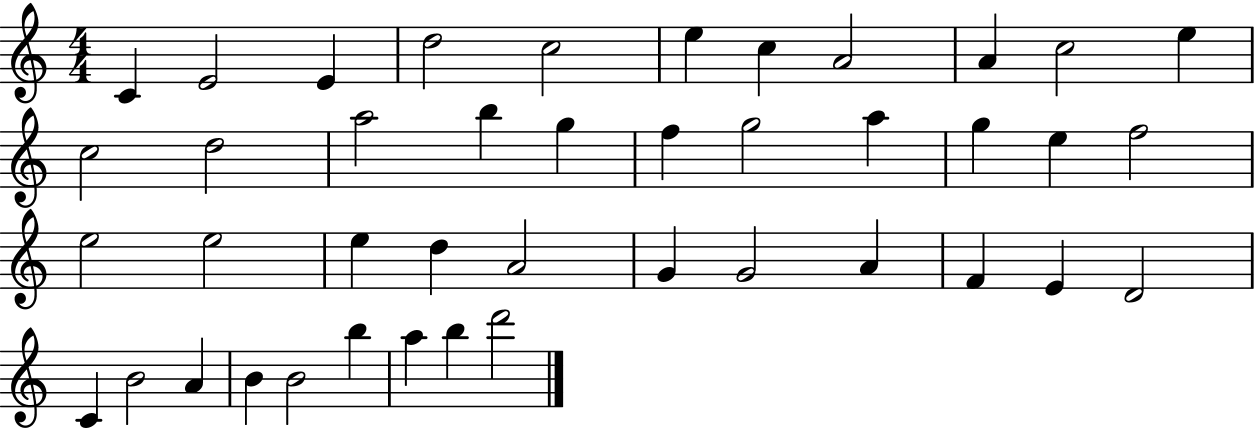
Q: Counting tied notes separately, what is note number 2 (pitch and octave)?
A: E4